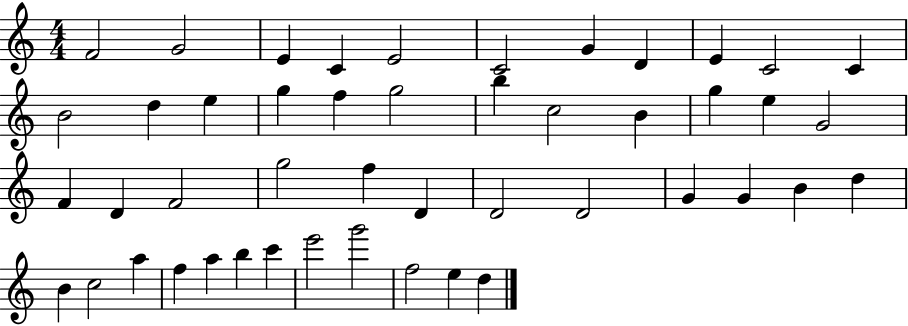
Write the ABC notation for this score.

X:1
T:
M:4/4
L:1/8
K:C
F4 G4 | E2 C2 E4 | C4 G2 D2 | E2 C4 C2 |
B4 d2 e2 | g2 f2 g4 | b2 c4 B2 | g2 e2 G4 |
F2 D2 F4 | g4 f2 D2 | D4 D4 | G2 G2 B2 d2 |
B2 c4 a2 | f2 a2 b2 c'2 | e'4 g'4 | f4 e2 d2 |]